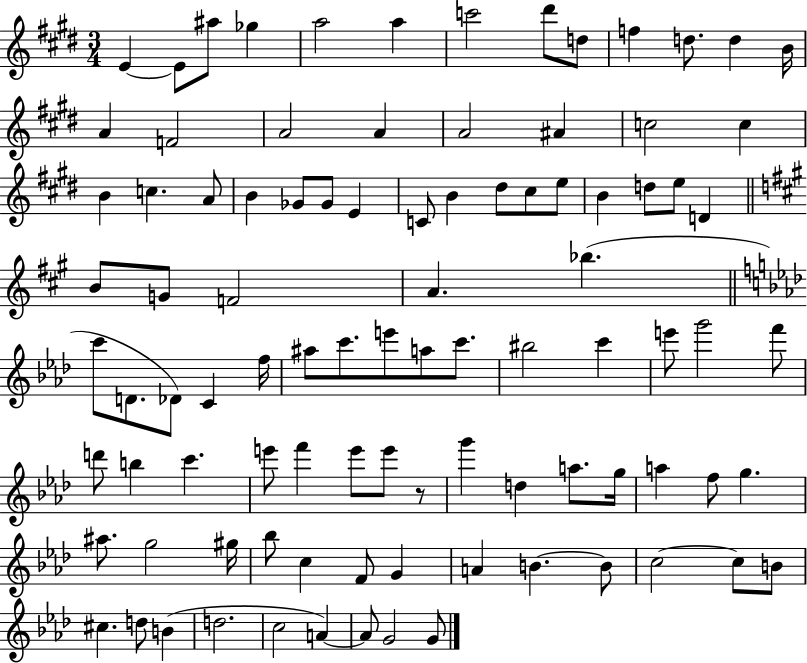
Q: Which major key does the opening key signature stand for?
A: E major